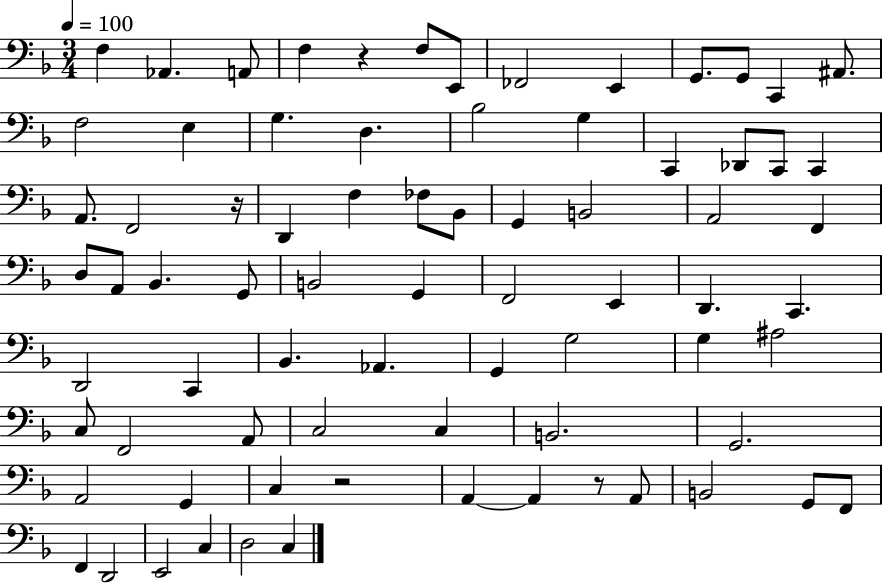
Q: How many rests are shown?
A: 4